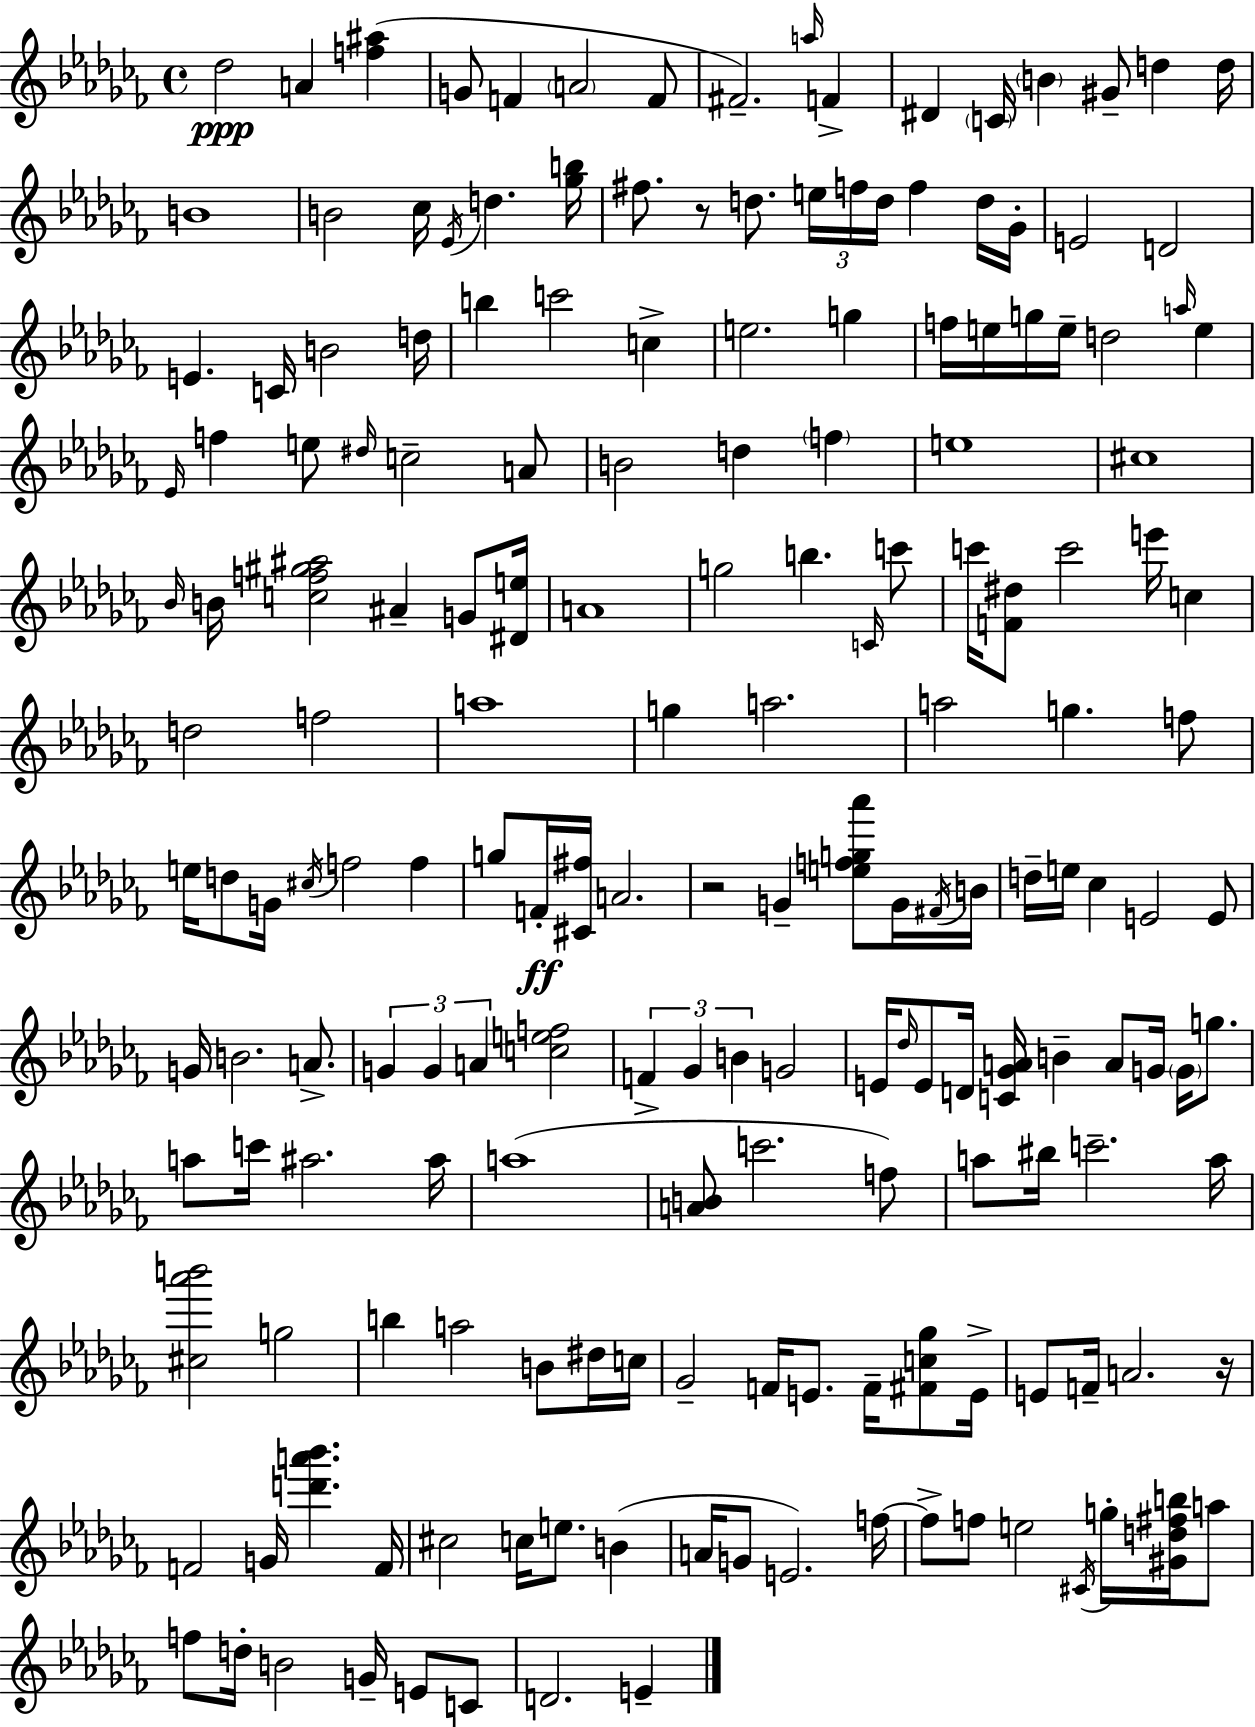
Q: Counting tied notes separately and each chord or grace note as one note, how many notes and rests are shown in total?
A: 182